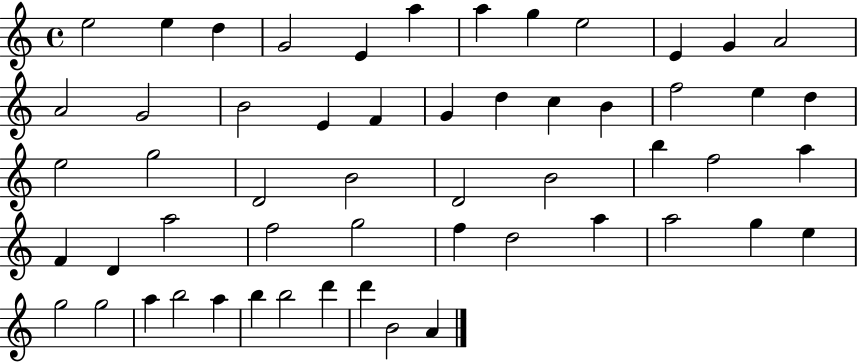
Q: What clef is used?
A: treble